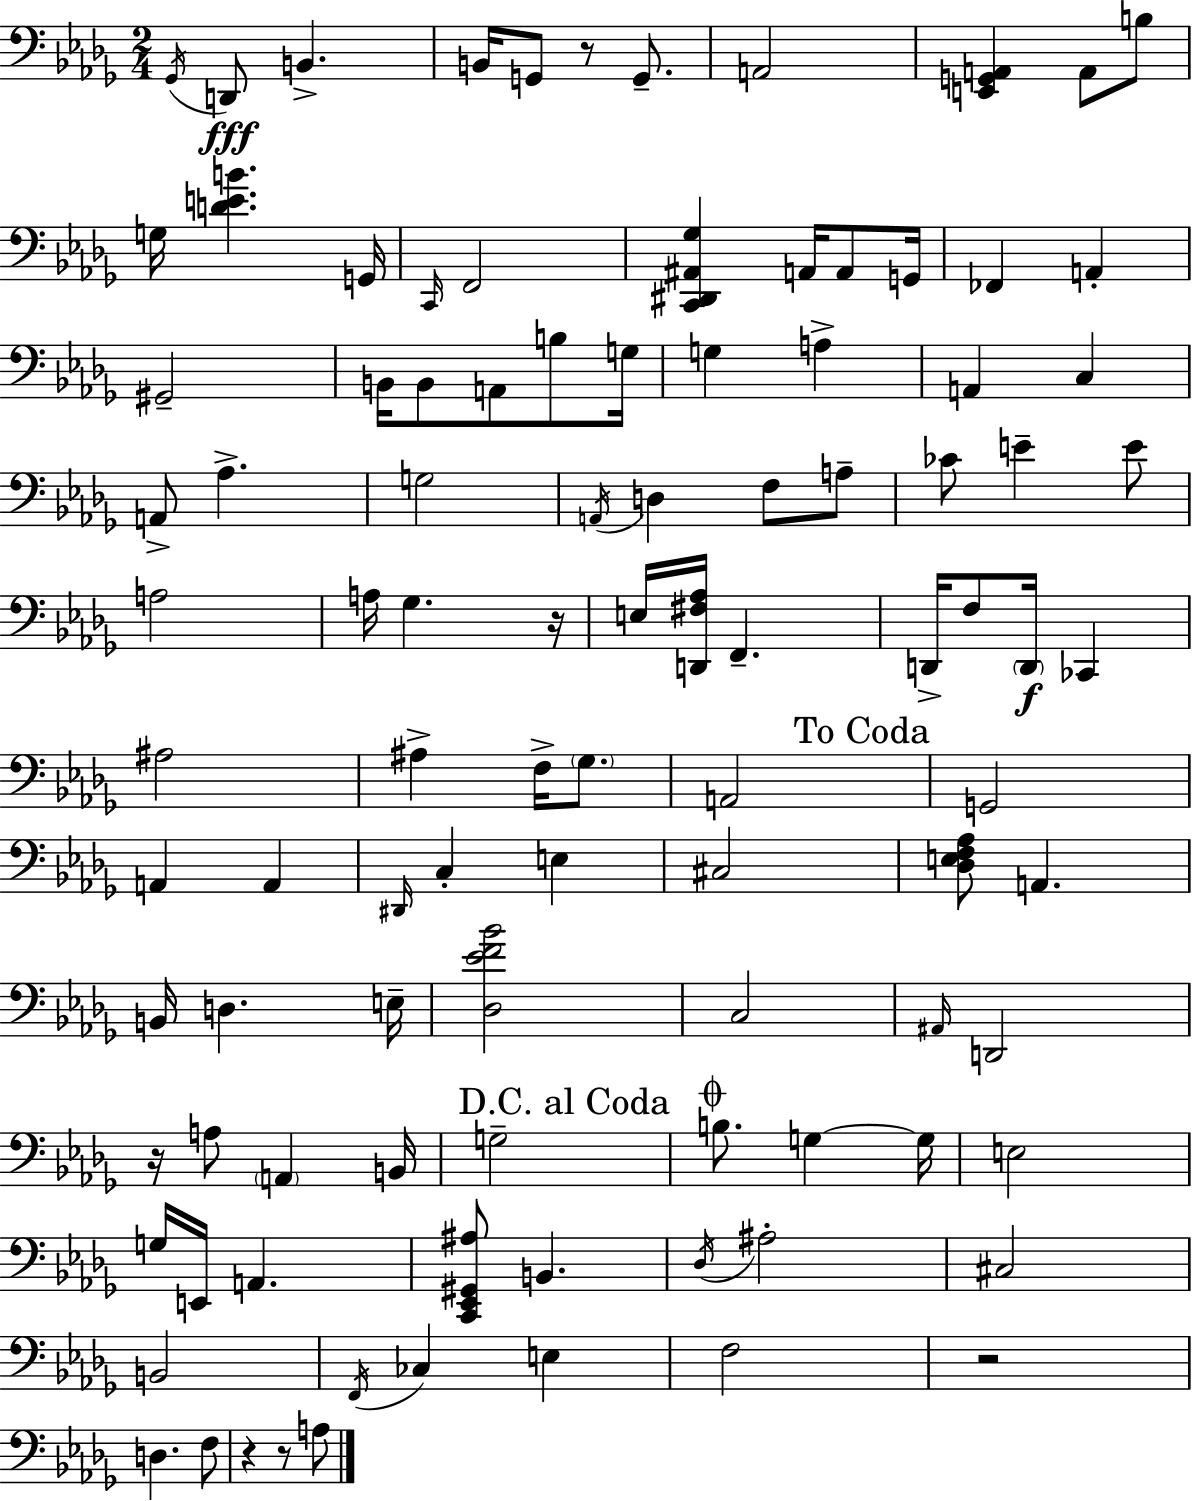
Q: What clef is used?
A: bass